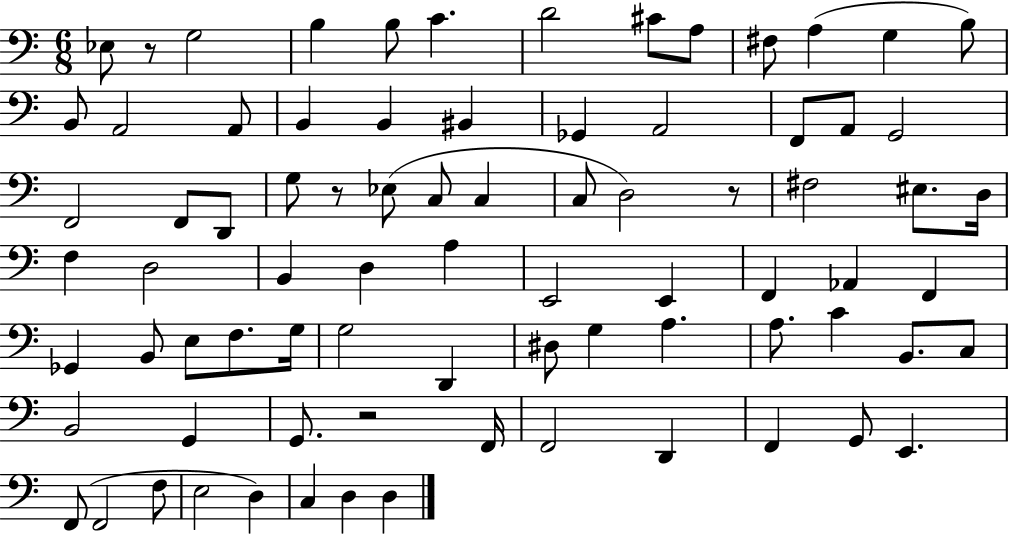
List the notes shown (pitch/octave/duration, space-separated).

Eb3/e R/e G3/h B3/q B3/e C4/q. D4/h C#4/e A3/e F#3/e A3/q G3/q B3/e B2/e A2/h A2/e B2/q B2/q B#2/q Gb2/q A2/h F2/e A2/e G2/h F2/h F2/e D2/e G3/e R/e Eb3/e C3/e C3/q C3/e D3/h R/e F#3/h E#3/e. D3/s F3/q D3/h B2/q D3/q A3/q E2/h E2/q F2/q Ab2/q F2/q Gb2/q B2/e E3/e F3/e. G3/s G3/h D2/q D#3/e G3/q A3/q. A3/e. C4/q B2/e. C3/e B2/h G2/q G2/e. R/h F2/s F2/h D2/q F2/q G2/e E2/q. F2/e F2/h F3/e E3/h D3/q C3/q D3/q D3/q